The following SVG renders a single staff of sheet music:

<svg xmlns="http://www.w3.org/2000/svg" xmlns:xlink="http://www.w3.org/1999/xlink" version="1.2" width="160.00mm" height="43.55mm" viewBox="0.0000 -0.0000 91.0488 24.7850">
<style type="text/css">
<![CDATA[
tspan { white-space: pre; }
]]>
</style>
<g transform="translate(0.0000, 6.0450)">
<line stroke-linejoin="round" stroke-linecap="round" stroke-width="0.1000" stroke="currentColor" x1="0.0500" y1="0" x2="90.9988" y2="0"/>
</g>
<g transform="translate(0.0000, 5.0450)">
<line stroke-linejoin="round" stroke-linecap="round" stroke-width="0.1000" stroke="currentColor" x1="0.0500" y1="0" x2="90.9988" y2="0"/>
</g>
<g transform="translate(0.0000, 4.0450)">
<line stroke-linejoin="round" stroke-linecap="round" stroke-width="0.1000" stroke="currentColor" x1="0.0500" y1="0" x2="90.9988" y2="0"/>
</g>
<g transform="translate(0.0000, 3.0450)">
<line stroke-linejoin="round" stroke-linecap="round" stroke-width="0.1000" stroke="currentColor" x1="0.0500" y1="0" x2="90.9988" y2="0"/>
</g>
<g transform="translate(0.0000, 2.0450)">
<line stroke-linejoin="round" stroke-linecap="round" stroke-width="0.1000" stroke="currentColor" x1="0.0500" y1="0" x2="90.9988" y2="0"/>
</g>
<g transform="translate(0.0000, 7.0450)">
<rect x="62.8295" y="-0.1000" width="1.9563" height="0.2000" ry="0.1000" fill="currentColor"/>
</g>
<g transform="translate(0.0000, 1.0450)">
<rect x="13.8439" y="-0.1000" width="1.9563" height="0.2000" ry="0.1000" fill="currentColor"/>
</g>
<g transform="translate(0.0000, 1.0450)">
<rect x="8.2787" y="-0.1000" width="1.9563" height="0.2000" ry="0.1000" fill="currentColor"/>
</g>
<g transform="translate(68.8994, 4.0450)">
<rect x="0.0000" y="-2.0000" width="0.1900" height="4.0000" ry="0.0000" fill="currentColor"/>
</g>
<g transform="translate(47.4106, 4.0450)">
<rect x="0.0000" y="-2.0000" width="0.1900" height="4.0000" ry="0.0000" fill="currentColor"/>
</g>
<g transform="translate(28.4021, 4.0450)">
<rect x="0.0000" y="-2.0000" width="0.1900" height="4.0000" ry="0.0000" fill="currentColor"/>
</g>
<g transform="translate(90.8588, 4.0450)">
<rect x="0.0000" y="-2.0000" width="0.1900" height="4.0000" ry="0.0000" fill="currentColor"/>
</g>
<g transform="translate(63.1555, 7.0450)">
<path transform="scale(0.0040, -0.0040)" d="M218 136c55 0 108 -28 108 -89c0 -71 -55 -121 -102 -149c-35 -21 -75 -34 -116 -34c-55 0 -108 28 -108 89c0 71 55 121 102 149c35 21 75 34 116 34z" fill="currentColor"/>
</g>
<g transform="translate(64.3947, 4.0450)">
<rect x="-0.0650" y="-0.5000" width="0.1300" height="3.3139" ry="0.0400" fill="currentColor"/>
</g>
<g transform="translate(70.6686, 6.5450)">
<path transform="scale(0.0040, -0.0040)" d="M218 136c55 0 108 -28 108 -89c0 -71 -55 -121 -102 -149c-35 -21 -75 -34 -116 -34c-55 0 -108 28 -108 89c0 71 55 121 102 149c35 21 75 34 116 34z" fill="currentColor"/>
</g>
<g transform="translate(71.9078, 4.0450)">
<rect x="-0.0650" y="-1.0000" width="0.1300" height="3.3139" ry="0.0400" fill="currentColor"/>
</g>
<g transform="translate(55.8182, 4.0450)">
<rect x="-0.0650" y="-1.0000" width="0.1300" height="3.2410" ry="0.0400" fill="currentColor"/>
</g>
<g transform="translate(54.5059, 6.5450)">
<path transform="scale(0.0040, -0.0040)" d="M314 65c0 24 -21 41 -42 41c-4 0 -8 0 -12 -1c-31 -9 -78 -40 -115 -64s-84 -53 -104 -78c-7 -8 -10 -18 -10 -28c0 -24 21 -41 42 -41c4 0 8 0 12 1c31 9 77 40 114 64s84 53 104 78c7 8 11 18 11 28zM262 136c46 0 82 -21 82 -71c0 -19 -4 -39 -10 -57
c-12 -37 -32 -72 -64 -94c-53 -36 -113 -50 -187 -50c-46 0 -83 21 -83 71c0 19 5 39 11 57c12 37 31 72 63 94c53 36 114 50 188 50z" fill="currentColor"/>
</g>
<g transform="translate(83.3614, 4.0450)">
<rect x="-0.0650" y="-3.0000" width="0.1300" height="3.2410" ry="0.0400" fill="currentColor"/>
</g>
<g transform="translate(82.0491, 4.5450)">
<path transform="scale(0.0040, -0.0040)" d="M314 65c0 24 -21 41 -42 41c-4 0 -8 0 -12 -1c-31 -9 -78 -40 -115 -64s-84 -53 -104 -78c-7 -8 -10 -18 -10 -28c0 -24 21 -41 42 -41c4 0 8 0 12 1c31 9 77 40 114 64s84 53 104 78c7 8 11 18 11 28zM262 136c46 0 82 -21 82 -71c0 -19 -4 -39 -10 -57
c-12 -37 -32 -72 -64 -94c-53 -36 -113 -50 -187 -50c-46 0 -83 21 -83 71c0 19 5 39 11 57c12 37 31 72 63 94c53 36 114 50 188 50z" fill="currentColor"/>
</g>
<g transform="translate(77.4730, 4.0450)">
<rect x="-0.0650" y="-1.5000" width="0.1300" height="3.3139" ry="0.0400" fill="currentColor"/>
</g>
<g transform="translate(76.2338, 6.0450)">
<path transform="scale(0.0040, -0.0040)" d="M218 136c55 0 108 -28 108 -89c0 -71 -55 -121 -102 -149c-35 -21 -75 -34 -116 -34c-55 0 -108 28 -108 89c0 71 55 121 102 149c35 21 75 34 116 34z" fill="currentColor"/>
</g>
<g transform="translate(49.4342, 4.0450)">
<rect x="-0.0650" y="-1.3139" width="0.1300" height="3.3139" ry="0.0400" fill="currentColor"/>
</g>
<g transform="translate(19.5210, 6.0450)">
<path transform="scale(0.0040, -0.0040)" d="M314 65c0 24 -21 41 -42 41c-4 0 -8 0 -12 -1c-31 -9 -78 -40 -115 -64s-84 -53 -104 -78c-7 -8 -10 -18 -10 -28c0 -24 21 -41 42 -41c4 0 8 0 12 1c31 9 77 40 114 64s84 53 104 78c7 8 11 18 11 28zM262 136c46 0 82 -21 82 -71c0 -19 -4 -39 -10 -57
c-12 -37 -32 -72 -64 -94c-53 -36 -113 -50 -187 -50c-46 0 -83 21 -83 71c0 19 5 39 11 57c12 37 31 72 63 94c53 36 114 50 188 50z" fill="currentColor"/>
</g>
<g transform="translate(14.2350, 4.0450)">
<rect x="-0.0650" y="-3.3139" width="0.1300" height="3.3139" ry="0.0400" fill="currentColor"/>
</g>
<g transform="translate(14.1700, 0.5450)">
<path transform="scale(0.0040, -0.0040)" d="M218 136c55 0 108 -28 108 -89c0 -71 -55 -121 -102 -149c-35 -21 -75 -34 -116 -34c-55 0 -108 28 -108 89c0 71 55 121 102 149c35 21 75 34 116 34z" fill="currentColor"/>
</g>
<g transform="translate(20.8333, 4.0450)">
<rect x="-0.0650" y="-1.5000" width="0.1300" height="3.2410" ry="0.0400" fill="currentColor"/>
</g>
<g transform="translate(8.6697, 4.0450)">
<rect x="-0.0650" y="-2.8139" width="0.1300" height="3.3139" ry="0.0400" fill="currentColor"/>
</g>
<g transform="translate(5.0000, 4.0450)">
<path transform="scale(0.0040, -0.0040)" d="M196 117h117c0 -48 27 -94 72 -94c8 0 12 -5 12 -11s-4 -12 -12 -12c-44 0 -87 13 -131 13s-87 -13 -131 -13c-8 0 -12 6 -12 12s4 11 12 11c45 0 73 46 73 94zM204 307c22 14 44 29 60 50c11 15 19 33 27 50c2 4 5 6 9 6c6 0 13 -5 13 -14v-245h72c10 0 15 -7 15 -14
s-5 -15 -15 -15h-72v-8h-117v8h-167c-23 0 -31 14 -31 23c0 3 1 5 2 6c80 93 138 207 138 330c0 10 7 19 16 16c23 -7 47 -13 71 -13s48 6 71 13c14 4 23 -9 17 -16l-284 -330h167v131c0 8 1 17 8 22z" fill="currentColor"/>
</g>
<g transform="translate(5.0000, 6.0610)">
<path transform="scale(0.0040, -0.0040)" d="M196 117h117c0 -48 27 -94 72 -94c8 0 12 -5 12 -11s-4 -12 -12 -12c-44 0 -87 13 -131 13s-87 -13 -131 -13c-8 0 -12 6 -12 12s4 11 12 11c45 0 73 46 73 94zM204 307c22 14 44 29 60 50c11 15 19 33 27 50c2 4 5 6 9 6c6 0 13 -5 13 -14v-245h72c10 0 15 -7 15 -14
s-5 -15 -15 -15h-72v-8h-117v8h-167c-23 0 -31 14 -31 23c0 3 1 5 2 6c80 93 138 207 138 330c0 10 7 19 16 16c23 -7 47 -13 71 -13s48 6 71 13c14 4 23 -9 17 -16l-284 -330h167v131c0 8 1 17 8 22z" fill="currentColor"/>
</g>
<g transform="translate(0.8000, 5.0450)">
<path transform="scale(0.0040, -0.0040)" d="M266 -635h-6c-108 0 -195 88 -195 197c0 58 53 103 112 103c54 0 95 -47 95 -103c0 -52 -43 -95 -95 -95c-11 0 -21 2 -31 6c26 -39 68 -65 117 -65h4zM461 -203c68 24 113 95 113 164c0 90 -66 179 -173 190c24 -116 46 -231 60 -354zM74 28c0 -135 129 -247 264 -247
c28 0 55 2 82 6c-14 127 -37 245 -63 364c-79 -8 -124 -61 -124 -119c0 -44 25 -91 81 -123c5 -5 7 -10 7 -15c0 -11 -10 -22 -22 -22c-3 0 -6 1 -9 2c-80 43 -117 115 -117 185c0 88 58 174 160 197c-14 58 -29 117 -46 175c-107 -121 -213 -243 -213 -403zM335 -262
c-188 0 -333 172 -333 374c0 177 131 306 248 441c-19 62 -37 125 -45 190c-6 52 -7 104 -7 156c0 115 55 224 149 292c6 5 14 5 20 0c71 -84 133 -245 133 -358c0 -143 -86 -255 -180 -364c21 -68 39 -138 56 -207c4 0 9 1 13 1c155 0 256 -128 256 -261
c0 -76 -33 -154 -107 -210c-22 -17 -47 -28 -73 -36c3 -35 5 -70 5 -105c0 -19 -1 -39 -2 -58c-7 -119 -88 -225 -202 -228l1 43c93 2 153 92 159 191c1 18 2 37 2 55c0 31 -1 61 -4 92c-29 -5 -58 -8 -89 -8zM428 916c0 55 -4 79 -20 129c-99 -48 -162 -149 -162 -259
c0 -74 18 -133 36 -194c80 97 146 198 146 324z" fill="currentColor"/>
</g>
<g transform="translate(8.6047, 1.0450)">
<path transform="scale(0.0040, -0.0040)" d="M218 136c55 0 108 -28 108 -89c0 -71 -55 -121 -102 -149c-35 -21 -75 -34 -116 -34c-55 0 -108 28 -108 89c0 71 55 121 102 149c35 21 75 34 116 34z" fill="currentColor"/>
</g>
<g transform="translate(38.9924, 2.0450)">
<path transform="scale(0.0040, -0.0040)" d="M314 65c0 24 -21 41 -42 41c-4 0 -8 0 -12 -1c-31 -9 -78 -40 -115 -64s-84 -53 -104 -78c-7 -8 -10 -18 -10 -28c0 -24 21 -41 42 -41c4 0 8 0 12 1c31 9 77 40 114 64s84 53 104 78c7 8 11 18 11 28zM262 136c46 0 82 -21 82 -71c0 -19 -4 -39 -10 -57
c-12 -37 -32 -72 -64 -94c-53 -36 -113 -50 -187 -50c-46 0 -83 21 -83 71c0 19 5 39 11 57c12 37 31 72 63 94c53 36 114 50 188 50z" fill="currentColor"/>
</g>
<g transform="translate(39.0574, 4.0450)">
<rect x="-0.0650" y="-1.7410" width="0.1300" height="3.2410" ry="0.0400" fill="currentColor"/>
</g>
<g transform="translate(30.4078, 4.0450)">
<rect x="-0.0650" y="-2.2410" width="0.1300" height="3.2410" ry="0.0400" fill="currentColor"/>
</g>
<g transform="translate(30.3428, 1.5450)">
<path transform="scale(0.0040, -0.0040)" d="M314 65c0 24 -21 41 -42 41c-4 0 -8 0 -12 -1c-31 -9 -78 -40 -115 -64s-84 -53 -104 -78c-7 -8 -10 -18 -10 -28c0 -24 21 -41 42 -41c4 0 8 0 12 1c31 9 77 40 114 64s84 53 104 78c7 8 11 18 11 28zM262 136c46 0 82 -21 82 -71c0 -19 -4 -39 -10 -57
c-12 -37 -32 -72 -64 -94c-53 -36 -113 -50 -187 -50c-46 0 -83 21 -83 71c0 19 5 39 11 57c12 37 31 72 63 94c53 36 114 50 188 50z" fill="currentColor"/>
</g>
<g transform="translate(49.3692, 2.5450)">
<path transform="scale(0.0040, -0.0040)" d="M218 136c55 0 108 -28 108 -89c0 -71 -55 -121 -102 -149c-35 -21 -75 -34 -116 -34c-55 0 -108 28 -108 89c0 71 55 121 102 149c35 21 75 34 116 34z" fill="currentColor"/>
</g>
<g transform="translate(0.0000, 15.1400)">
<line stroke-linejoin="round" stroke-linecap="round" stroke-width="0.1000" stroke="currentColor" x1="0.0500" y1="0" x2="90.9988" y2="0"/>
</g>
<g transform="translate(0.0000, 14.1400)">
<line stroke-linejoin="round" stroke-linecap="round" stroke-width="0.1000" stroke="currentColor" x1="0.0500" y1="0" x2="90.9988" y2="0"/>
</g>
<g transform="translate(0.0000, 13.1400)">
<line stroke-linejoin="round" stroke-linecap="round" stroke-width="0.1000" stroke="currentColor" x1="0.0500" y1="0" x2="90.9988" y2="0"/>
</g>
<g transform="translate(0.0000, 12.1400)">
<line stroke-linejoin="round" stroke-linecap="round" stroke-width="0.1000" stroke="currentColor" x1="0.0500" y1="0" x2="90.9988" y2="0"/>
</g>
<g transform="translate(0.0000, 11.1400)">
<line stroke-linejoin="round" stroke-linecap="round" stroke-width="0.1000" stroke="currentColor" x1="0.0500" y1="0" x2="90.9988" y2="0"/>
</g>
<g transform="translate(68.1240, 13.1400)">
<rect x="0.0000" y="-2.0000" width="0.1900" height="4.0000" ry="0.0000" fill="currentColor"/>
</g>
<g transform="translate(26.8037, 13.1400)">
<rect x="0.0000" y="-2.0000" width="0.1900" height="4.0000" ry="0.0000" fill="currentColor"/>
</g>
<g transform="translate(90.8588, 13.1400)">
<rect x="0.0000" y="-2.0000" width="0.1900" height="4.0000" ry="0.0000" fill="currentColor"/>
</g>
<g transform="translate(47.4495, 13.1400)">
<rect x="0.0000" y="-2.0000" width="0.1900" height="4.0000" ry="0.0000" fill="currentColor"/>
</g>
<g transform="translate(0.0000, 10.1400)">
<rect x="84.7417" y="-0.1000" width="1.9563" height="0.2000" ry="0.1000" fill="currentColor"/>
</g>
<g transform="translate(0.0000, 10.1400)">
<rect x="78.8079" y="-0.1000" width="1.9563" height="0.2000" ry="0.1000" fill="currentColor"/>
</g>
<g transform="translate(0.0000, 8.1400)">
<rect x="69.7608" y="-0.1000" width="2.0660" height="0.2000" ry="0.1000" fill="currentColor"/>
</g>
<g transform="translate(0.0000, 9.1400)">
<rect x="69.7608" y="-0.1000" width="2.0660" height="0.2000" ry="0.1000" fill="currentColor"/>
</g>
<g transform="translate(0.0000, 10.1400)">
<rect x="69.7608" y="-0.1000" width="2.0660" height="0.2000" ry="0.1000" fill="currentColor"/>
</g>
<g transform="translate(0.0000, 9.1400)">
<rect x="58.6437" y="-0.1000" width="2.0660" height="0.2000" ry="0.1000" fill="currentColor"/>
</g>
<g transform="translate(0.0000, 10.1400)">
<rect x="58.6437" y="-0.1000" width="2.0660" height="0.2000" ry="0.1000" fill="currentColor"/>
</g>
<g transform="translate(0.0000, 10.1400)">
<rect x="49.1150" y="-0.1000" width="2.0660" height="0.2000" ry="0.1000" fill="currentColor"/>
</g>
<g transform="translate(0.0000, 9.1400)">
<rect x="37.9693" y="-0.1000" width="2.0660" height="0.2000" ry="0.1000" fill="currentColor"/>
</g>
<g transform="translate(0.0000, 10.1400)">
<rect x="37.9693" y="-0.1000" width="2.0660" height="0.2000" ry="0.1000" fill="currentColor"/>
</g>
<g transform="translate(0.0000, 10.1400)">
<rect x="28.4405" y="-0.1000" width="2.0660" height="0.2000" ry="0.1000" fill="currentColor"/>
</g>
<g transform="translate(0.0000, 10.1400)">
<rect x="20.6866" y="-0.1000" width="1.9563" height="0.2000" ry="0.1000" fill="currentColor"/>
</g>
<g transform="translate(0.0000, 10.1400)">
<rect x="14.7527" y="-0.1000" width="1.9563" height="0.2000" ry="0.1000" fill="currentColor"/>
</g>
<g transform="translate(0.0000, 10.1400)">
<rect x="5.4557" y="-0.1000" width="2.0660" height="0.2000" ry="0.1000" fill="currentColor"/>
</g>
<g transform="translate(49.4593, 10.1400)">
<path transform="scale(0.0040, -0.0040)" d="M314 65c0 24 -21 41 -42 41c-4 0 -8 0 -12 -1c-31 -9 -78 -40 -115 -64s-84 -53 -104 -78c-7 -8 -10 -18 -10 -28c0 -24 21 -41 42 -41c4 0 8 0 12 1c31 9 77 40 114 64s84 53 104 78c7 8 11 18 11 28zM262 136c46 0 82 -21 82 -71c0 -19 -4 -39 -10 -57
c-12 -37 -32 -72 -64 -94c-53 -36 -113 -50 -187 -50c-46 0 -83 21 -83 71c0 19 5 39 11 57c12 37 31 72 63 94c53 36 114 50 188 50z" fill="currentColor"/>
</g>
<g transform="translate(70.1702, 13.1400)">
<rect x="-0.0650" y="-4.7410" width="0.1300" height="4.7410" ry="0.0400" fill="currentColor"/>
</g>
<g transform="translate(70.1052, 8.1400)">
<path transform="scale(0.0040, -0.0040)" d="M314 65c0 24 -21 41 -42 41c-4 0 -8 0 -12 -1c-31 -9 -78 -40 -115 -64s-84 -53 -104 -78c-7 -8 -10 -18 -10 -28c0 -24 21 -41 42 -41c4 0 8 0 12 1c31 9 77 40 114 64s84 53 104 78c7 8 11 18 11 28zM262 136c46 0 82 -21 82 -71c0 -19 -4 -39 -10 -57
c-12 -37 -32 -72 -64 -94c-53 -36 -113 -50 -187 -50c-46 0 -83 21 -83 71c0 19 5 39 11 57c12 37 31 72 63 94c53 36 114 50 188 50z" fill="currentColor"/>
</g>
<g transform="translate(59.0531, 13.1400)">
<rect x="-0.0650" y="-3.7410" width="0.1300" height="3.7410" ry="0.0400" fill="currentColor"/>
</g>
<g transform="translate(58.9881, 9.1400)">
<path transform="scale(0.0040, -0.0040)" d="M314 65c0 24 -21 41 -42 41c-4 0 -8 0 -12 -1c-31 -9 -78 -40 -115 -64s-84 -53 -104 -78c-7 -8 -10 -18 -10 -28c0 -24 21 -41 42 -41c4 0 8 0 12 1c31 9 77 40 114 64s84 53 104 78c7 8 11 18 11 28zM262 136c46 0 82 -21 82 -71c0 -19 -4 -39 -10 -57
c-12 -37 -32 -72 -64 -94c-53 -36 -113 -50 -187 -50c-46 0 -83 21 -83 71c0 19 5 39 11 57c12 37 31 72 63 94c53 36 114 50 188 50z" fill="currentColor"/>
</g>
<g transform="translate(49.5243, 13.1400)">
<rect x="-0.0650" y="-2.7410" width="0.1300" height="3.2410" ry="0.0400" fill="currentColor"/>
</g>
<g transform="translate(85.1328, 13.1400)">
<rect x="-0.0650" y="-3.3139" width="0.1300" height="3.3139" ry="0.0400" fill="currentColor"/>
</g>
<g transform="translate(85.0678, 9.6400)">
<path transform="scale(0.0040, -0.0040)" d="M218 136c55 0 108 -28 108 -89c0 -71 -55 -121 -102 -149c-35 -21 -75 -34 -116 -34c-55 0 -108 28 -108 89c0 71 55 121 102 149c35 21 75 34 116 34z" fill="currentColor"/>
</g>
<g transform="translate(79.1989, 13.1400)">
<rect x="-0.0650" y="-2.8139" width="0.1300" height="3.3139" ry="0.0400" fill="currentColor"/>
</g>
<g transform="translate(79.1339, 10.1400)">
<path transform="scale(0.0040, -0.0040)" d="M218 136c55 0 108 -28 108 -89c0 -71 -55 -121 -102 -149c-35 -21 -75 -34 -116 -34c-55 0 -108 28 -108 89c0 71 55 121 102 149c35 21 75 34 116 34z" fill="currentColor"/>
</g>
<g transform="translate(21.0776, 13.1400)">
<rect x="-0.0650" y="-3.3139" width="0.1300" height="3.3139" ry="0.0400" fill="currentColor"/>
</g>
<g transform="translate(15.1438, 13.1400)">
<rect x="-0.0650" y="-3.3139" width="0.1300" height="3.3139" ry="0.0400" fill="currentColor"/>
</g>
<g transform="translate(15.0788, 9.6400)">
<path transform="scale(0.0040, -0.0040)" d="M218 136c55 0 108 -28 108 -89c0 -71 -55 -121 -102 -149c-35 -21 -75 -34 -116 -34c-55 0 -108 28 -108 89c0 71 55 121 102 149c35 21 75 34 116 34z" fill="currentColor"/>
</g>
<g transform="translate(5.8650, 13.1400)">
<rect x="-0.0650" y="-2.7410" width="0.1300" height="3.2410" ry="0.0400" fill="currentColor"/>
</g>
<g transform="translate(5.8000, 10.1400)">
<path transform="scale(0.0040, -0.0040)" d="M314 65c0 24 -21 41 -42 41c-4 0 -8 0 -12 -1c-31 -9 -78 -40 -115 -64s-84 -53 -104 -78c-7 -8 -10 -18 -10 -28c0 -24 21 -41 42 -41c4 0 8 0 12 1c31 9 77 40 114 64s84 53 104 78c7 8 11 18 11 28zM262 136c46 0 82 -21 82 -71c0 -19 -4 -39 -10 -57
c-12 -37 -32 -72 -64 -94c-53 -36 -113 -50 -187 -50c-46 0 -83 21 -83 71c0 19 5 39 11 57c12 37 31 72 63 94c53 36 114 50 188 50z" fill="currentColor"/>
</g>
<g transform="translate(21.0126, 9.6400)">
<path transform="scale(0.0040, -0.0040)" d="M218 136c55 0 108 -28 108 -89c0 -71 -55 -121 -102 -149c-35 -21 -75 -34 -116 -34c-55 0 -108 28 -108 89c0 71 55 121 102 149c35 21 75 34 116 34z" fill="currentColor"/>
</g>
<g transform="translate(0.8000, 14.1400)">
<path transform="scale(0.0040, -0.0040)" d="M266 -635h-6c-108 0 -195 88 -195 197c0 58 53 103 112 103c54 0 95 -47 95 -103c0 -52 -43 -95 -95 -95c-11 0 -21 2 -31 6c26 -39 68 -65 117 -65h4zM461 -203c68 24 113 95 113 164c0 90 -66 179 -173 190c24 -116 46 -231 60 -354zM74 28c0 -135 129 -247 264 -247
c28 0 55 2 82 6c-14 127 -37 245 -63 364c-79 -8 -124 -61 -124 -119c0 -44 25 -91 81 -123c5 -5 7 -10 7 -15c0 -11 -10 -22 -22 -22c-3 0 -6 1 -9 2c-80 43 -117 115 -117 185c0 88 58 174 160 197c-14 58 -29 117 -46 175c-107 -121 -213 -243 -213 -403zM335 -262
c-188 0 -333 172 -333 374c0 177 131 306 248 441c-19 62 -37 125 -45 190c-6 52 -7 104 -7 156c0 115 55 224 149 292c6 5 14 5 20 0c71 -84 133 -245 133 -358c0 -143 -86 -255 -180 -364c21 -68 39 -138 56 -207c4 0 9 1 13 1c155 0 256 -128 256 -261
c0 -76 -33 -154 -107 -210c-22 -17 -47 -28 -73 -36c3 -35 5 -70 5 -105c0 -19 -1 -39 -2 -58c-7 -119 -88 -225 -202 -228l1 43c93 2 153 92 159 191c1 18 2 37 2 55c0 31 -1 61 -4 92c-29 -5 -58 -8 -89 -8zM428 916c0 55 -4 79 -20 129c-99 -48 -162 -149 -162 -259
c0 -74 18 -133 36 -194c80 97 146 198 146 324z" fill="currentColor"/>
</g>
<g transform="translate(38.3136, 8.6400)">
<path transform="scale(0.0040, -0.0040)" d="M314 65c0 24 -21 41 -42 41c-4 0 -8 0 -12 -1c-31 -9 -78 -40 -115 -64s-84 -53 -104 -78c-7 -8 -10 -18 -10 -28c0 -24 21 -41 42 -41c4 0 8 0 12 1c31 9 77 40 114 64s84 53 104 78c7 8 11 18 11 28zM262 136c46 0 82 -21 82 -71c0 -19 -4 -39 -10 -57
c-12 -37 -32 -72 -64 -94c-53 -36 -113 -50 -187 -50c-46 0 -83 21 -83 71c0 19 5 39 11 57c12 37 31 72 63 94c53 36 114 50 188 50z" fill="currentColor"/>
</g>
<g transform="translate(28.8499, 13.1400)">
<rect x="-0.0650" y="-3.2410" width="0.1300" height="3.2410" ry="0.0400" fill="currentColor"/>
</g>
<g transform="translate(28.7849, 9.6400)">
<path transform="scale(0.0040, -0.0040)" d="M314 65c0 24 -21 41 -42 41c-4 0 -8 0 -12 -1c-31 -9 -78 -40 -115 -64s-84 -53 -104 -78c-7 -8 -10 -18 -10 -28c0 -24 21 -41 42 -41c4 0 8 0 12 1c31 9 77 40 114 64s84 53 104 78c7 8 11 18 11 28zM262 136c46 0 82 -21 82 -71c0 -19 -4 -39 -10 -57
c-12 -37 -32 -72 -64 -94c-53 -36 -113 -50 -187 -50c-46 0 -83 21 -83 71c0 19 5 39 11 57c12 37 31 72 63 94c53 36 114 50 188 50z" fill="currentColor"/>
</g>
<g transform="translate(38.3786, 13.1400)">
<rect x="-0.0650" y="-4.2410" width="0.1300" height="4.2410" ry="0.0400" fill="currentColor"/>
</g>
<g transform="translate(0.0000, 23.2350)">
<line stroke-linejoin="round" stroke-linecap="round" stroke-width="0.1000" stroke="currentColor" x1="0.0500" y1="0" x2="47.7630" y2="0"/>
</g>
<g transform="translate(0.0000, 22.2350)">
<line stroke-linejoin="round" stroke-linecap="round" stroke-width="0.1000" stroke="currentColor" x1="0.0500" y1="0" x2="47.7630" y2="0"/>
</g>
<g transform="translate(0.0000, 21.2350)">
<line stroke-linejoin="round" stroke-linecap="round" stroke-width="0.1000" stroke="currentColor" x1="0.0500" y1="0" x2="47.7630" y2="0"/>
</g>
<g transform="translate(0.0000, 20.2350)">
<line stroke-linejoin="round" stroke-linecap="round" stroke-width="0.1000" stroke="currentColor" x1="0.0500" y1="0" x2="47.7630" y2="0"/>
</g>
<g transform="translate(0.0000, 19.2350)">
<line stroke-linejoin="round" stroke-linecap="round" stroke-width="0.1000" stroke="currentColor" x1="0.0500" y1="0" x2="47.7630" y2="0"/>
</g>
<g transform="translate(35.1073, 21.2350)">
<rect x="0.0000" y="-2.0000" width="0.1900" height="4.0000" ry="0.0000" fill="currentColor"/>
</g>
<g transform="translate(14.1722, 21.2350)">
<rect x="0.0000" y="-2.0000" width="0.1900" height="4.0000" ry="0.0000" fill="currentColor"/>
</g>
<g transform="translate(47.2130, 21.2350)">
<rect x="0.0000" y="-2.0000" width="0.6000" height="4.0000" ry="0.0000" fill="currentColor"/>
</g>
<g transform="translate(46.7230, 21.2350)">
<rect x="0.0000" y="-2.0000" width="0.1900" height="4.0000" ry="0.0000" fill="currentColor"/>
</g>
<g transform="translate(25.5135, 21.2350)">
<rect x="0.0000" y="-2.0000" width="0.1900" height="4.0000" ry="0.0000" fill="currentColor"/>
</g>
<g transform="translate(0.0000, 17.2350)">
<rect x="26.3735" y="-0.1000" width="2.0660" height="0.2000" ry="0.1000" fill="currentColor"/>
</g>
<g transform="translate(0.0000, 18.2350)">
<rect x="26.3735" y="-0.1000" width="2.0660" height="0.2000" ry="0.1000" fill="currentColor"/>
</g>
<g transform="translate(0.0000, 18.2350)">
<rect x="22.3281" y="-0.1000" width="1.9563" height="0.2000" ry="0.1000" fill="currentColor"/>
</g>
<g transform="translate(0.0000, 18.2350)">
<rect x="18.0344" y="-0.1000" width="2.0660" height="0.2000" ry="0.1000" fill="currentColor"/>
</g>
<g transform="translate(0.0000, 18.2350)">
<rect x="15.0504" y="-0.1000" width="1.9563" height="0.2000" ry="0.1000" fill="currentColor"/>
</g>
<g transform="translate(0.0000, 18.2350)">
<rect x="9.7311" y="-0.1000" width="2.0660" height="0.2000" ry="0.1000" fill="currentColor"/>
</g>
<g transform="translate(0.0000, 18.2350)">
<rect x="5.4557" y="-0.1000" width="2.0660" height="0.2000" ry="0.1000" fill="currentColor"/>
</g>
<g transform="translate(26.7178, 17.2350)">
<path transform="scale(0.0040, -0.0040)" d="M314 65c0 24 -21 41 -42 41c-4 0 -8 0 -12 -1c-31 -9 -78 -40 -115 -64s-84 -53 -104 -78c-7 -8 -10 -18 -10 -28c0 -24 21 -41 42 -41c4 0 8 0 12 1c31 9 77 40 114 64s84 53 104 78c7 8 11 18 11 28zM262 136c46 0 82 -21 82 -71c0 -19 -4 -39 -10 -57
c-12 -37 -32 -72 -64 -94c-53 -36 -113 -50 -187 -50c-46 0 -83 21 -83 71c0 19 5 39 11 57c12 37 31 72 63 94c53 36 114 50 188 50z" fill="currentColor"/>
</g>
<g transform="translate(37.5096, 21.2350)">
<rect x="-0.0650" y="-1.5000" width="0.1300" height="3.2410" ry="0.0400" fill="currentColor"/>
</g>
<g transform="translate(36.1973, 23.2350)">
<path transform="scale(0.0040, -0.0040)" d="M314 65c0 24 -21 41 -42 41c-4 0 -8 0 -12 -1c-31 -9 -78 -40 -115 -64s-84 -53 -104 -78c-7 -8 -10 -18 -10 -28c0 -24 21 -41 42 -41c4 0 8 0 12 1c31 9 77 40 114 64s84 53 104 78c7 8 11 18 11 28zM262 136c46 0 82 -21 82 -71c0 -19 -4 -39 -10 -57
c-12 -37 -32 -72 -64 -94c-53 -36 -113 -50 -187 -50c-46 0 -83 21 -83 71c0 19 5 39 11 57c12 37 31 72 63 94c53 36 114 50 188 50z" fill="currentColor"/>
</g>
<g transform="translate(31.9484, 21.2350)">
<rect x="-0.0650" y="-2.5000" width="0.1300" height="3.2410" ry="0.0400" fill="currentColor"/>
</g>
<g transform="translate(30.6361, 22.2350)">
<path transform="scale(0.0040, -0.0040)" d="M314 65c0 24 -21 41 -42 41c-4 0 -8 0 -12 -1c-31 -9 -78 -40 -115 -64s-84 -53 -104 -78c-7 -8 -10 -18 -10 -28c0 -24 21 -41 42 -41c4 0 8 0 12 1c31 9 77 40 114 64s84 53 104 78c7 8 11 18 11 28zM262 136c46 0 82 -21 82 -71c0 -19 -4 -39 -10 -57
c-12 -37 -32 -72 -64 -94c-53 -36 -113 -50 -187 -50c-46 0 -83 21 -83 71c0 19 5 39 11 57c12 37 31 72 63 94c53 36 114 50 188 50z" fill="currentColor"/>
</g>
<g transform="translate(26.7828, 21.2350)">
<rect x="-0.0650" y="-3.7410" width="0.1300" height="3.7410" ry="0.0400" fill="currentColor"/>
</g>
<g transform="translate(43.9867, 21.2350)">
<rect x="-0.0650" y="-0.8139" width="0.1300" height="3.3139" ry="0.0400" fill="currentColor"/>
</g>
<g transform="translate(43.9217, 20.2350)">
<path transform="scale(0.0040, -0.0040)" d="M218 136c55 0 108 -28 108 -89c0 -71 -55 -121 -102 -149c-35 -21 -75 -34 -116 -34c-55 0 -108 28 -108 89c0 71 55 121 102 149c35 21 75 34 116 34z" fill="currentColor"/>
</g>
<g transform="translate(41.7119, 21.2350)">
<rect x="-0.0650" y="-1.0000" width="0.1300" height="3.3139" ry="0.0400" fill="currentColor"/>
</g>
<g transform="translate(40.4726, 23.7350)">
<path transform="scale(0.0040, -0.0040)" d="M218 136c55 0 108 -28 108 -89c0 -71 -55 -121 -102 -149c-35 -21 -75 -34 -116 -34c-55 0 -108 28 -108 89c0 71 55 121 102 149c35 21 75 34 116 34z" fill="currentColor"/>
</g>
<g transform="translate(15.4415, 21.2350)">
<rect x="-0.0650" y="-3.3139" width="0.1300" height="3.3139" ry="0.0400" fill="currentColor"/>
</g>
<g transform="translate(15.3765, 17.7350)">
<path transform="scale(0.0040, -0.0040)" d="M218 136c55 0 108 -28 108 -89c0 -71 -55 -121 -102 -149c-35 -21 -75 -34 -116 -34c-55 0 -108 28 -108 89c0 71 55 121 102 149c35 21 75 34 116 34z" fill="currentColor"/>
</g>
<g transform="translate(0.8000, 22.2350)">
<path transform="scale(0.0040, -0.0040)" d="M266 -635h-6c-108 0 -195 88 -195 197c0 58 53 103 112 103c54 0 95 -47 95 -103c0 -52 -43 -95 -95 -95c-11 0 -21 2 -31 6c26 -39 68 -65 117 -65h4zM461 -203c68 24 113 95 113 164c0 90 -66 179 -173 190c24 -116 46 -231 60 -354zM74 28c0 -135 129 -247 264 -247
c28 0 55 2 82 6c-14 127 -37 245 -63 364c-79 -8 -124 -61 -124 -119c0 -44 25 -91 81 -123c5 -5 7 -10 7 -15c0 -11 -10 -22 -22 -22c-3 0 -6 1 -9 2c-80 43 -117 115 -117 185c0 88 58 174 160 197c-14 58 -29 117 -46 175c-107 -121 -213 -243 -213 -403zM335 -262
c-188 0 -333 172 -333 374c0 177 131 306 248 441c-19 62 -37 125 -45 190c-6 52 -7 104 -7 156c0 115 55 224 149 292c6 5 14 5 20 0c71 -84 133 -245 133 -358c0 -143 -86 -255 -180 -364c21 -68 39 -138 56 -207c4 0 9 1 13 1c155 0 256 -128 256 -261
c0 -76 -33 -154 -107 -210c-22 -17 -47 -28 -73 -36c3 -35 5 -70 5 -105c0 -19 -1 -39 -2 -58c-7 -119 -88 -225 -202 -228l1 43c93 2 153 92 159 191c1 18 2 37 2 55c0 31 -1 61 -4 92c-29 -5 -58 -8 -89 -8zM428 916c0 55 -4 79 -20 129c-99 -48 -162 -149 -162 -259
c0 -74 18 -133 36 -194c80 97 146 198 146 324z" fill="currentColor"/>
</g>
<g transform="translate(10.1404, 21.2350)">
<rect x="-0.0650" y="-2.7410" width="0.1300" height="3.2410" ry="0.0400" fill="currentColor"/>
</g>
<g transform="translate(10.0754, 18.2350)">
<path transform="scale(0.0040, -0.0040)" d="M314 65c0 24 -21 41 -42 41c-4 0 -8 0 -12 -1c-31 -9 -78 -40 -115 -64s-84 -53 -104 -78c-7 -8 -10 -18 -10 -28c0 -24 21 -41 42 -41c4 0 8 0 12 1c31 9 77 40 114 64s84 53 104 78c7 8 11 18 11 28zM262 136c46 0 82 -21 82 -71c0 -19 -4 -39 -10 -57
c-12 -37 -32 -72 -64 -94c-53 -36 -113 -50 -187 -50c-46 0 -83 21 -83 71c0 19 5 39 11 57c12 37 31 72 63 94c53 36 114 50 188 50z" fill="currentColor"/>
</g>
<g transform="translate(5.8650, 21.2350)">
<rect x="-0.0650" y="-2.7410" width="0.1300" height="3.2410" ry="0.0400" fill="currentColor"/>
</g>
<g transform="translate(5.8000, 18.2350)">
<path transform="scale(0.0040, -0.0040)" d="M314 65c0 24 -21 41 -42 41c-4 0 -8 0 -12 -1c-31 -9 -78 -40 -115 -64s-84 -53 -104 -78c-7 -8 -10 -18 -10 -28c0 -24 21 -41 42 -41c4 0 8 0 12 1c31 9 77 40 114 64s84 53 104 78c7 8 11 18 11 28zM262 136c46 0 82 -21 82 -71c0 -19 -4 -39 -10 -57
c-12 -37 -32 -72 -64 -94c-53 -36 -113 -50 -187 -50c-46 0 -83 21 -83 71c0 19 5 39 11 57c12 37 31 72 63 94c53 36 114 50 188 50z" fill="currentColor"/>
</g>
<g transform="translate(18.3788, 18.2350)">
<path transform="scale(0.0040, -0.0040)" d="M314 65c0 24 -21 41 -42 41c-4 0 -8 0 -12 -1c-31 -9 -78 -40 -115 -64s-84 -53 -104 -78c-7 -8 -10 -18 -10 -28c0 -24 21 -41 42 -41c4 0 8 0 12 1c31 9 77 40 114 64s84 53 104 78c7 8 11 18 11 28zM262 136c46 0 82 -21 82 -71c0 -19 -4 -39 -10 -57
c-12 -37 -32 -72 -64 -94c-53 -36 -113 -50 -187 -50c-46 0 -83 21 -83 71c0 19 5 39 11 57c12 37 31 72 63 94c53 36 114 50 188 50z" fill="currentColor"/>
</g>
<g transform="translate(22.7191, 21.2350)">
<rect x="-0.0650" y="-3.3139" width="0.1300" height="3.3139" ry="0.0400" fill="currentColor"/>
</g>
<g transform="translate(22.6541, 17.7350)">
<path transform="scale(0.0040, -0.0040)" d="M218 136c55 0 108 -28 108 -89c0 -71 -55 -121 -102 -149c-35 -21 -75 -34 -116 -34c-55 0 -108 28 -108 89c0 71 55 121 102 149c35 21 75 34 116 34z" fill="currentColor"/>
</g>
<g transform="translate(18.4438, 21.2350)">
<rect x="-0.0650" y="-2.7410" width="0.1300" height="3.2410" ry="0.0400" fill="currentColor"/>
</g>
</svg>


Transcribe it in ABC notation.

X:1
T:
M:4/4
L:1/8
K:C
a2 b2 E4 | g4 f4 | e2 D4 C2 | D2 E2 A4 |
a4 b2 b2 | b4 d'4 | a4 c'4 | e'4 a2 b2 |
a4 a4 | b2 a4 b2 | c'4 G4 | E4 D2 d2 |]